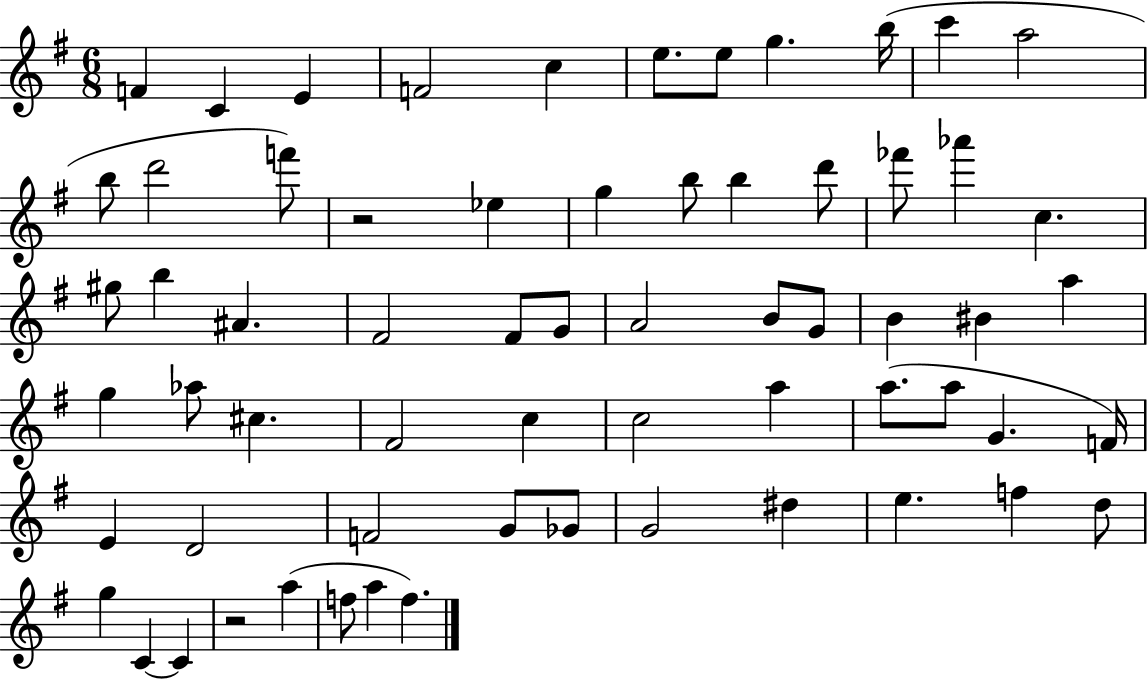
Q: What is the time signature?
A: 6/8